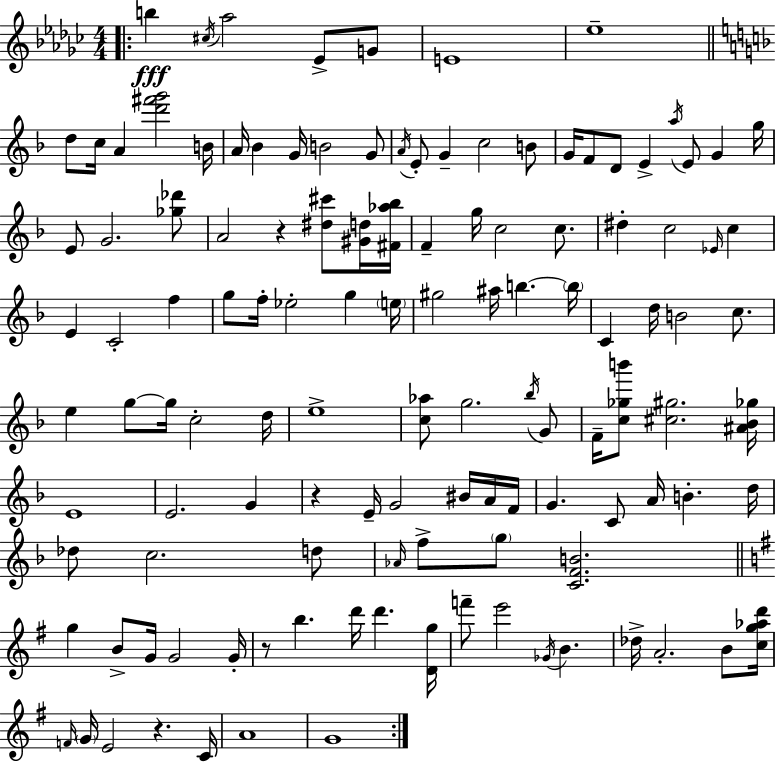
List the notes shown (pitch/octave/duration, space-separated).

B5/q {C#5/s} Ab5/h Eb4/e G4/e E4/w Eb5/w D5/e C5/s A4/q [D6,F#6,G6]/h B4/s A4/s Bb4/q G4/s B4/h G4/e {A4/s} E4/e G4/q C5/h B4/e G4/s F4/e D4/e E4/q {A5/s} E4/e G4/q G5/s E4/e G4/h. [Gb5,Db6]/e A4/h R/q [D#5,C#6]/e [G#4,D5]/s [F#4,Ab5,Bb5]/s F4/q G5/s C5/h C5/e. D#5/q C5/h {Eb4/s} C5/q E4/q C4/h F5/q G5/e F5/s Eb5/h G5/q E5/s G#5/h A#5/s B5/q. B5/s C4/q D5/s B4/h C5/e. E5/q G5/e G5/s C5/h D5/s E5/w [C5,Ab5]/e G5/h. {Bb5/s} G4/e F4/s [C5,Gb5,B6]/e [C#5,G#5]/h. [A#4,Bb4,Gb5]/s E4/w E4/h. G4/q R/q E4/s G4/h B#4/s A4/s F4/s G4/q. C4/e A4/s B4/q. D5/s Db5/e C5/h. D5/e {Ab4/s} F5/e G5/e [C4,F4,B4]/h. G5/q B4/e G4/s G4/h G4/s R/e B5/q. D6/s D6/q. [D4,G5]/s F6/e E6/h {Gb4/s} B4/q. Db5/s A4/h. B4/e [C5,G5,Ab5,D6]/s {F4/s} G4/s E4/h R/q. C4/s A4/w G4/w